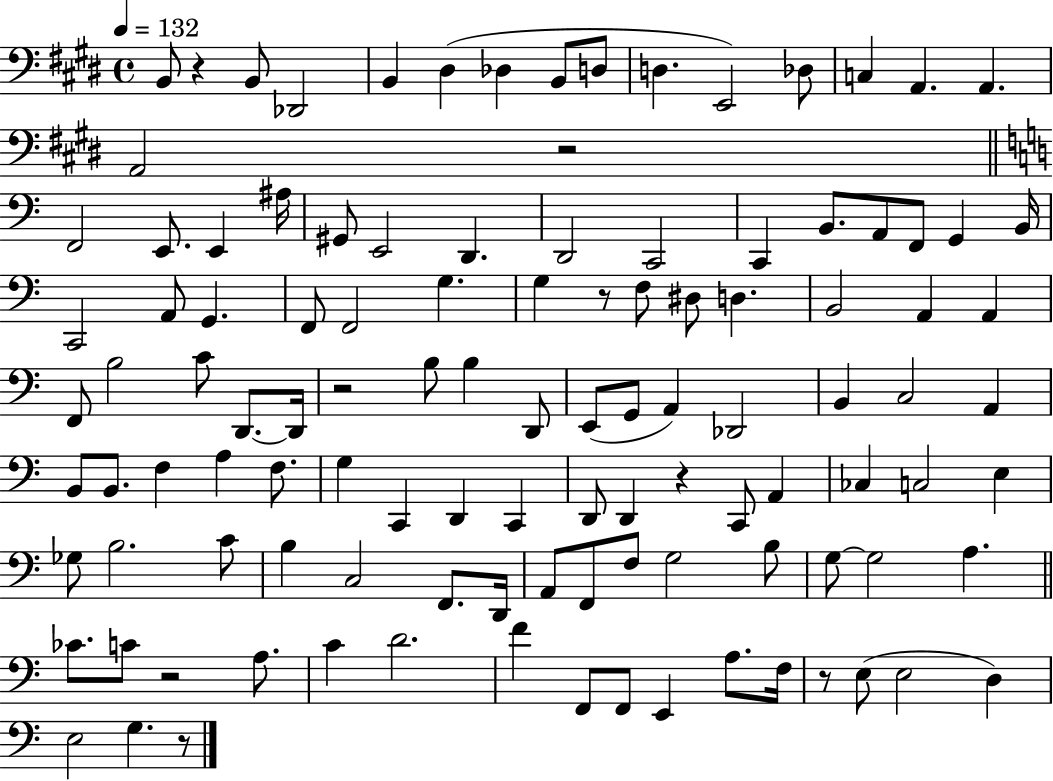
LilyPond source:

{
  \clef bass
  \time 4/4
  \defaultTimeSignature
  \key e \major
  \tempo 4 = 132
  b,8 r4 b,8 des,2 | b,4 dis4( des4 b,8 d8 | d4. e,2) des8 | c4 a,4. a,4. | \break a,2 r2 | \bar "||" \break \key a \minor f,2 e,8. e,4 ais16 | gis,8 e,2 d,4. | d,2 c,2 | c,4 b,8. a,8 f,8 g,4 b,16 | \break c,2 a,8 g,4. | f,8 f,2 g4. | g4 r8 f8 dis8 d4. | b,2 a,4 a,4 | \break f,8 b2 c'8 d,8.~ d,16 | r2 b8 b4 d,8 | e,8( g,8 a,4) des,2 | b,4 c2 a,4 | \break b,8 b,8. f4 a4 f8. | g4 c,4 d,4 c,4 | d,8 d,4 r4 c,8 a,4 | ces4 c2 e4 | \break ges8 b2. c'8 | b4 c2 f,8. d,16 | a,8 f,8 f8 g2 b8 | g8~ g2 a4. | \break \bar "||" \break \key c \major ces'8. c'8 r2 a8. | c'4 d'2. | f'4 f,8 f,8 e,4 a8. f16 | r8 e8( e2 d4) | \break e2 g4. r8 | \bar "|."
}